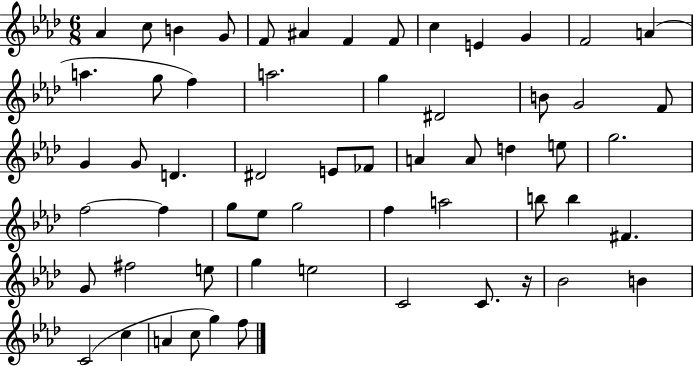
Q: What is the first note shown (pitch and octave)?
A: Ab4